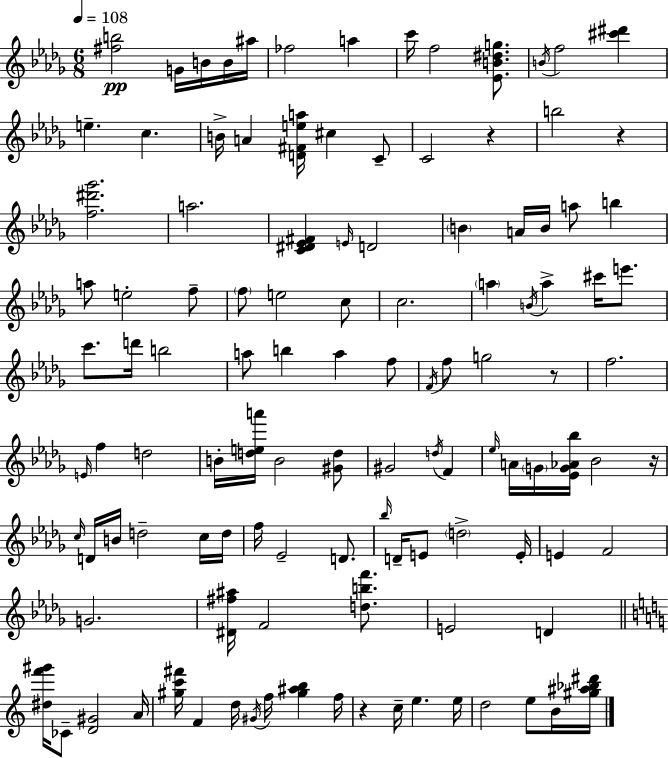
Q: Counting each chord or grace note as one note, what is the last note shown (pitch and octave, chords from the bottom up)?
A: [G#5,A#5,Bb5,D#6]